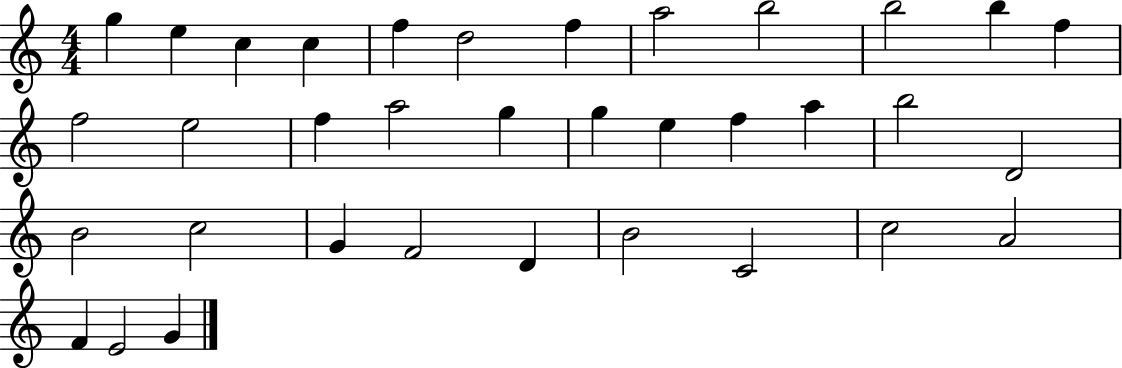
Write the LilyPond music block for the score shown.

{
  \clef treble
  \numericTimeSignature
  \time 4/4
  \key c \major
  g''4 e''4 c''4 c''4 | f''4 d''2 f''4 | a''2 b''2 | b''2 b''4 f''4 | \break f''2 e''2 | f''4 a''2 g''4 | g''4 e''4 f''4 a''4 | b''2 d'2 | \break b'2 c''2 | g'4 f'2 d'4 | b'2 c'2 | c''2 a'2 | \break f'4 e'2 g'4 | \bar "|."
}